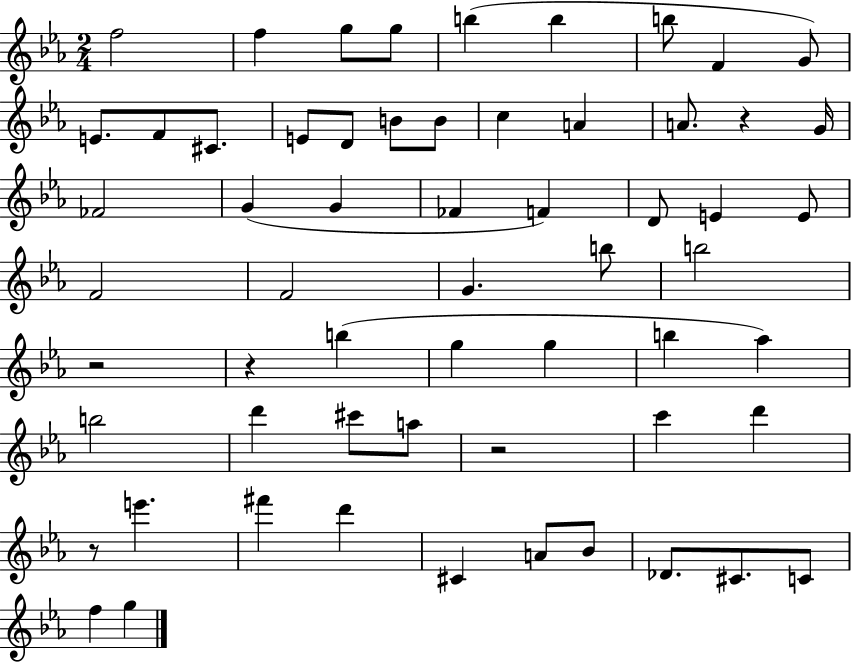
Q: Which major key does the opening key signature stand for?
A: Eb major